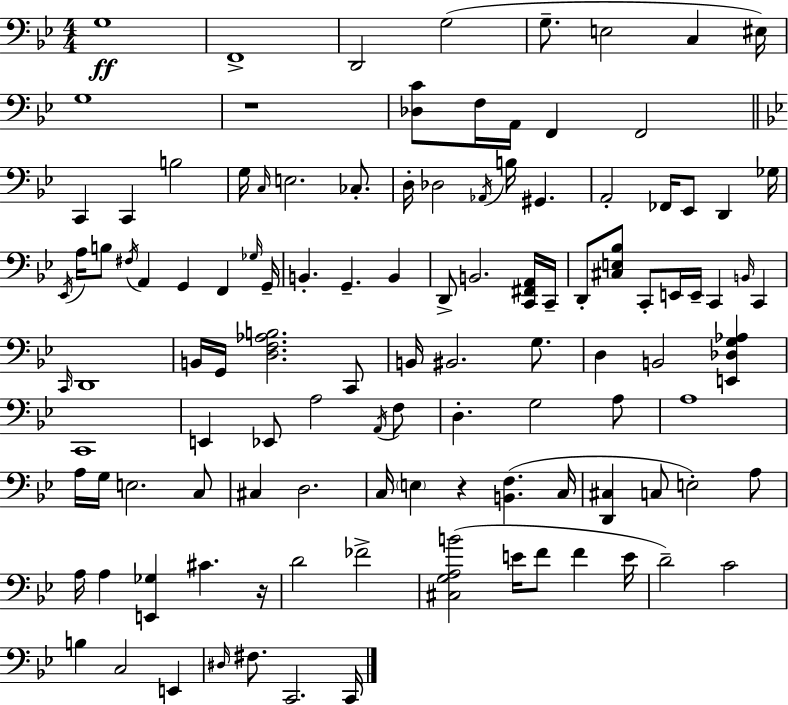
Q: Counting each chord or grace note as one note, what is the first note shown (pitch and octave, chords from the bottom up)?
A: G3